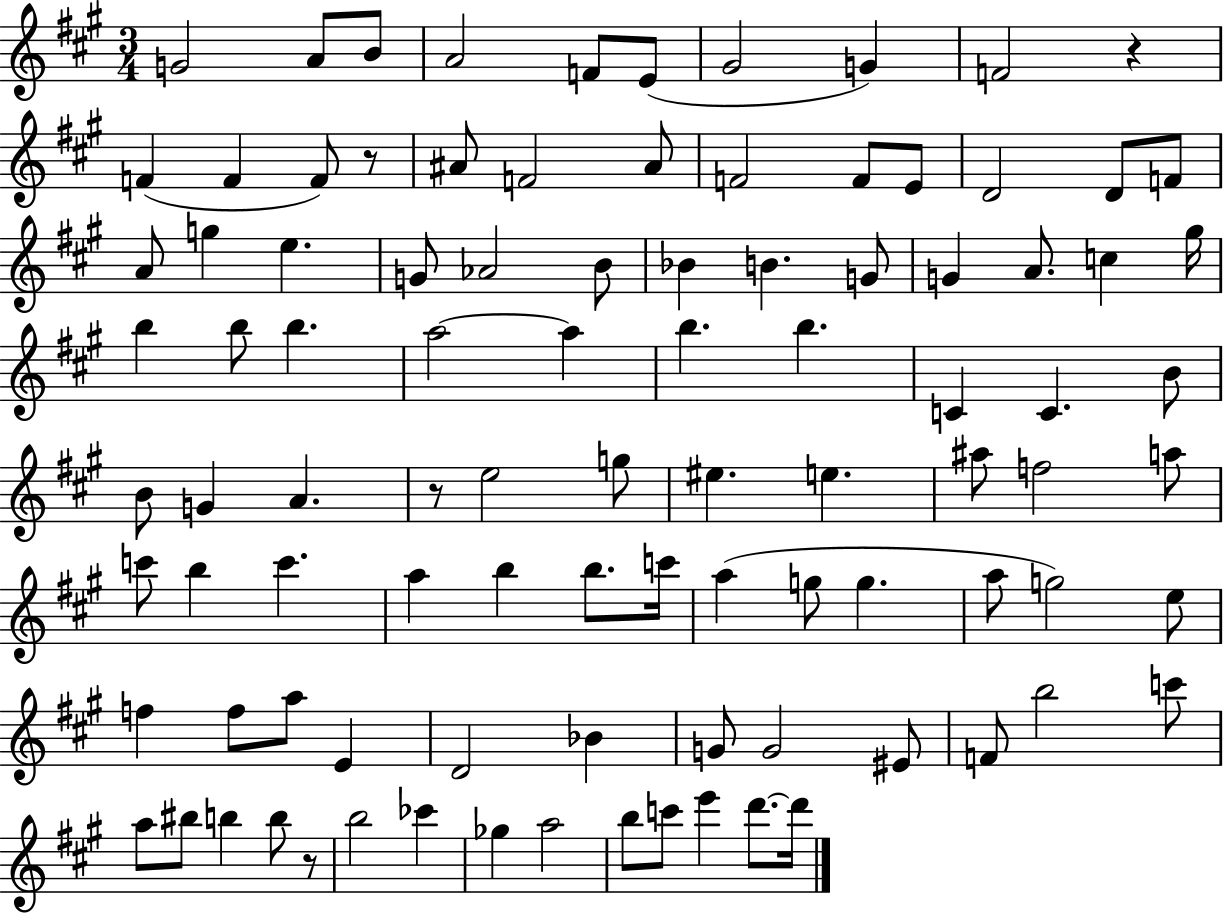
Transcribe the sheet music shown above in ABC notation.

X:1
T:
M:3/4
L:1/8
K:A
=G4 A B | A4 =F (E | G4 =G2) | =F4 z2 |
(=F2 =F2 =F) z | ^A =F4 ^A | =F4 =F E | D4 D =F |
A =g2 e3 | =G _A4 B | _B2 =B3 =G | =G2 A3/2 =c2 ^g/2 |
b2 b b3 | a4- a2 | b3 b3 | =C2 =C3 B |
B =G2 A3 | z e4 =g | ^e3 =e3 | ^a =f4 =a |
=c' b2 =c'3 | a2 b2 b3/2 =c'/2 | (a2 =g =g3 | a =g4) e |
=f2 =f a E2 | D4 _B2 | =G =G4 ^E | =F b4 =c' |
a ^b =b2 =b z | b4 _c'2 | _g2 a4 | b =c' e'2 d'3/2- d'/2 |]